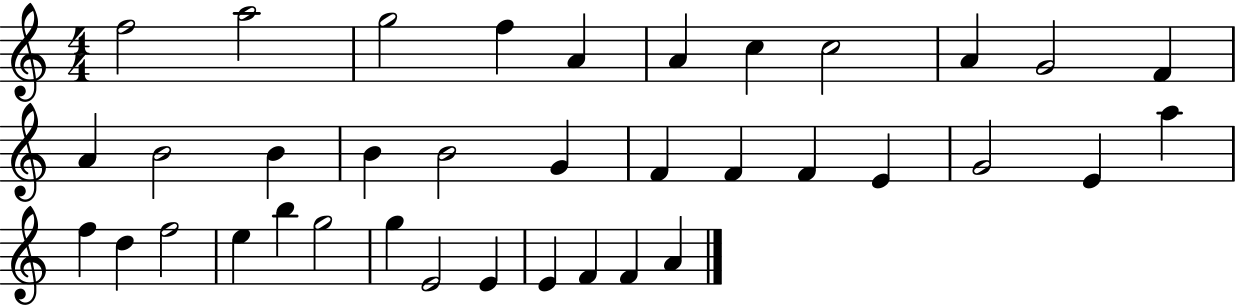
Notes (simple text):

F5/h A5/h G5/h F5/q A4/q A4/q C5/q C5/h A4/q G4/h F4/q A4/q B4/h B4/q B4/q B4/h G4/q F4/q F4/q F4/q E4/q G4/h E4/q A5/q F5/q D5/q F5/h E5/q B5/q G5/h G5/q E4/h E4/q E4/q F4/q F4/q A4/q